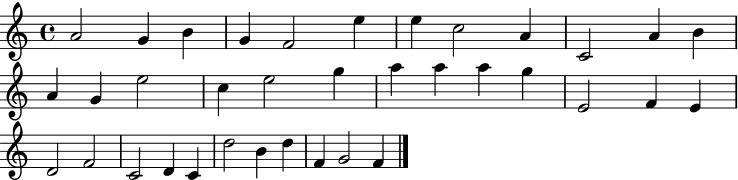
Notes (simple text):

A4/h G4/q B4/q G4/q F4/h E5/q E5/q C5/h A4/q C4/h A4/q B4/q A4/q G4/q E5/h C5/q E5/h G5/q A5/q A5/q A5/q G5/q E4/h F4/q E4/q D4/h F4/h C4/h D4/q C4/q D5/h B4/q D5/q F4/q G4/h F4/q